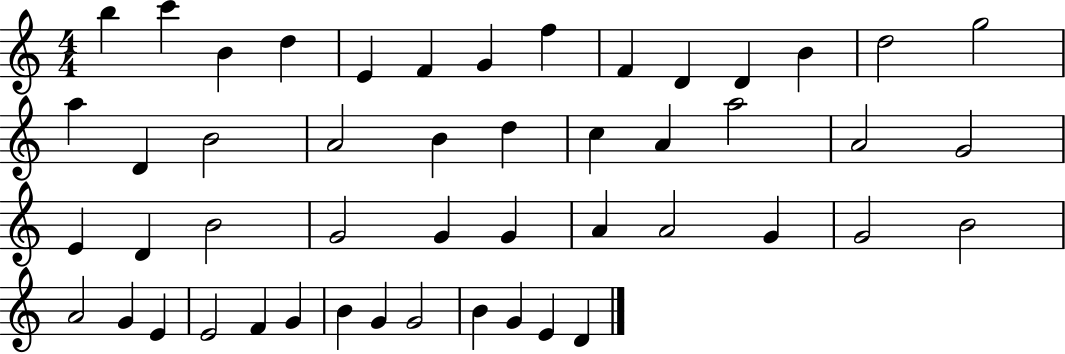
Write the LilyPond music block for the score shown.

{
  \clef treble
  \numericTimeSignature
  \time 4/4
  \key c \major
  b''4 c'''4 b'4 d''4 | e'4 f'4 g'4 f''4 | f'4 d'4 d'4 b'4 | d''2 g''2 | \break a''4 d'4 b'2 | a'2 b'4 d''4 | c''4 a'4 a''2 | a'2 g'2 | \break e'4 d'4 b'2 | g'2 g'4 g'4 | a'4 a'2 g'4 | g'2 b'2 | \break a'2 g'4 e'4 | e'2 f'4 g'4 | b'4 g'4 g'2 | b'4 g'4 e'4 d'4 | \break \bar "|."
}